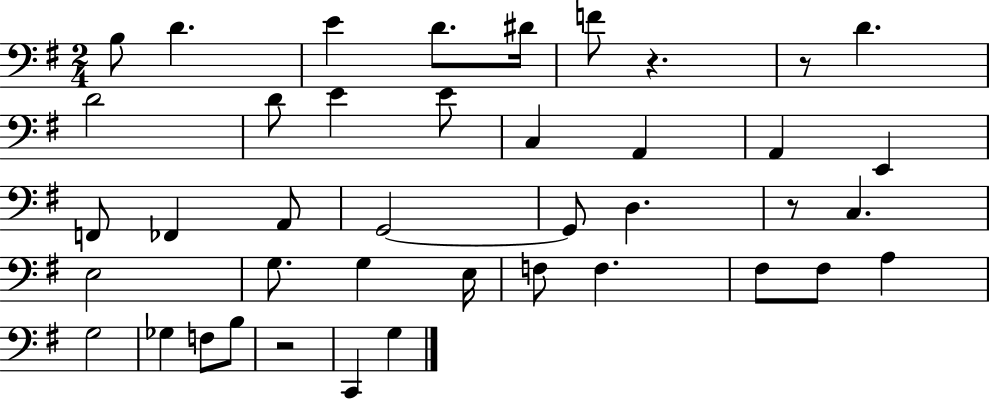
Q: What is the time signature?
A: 2/4